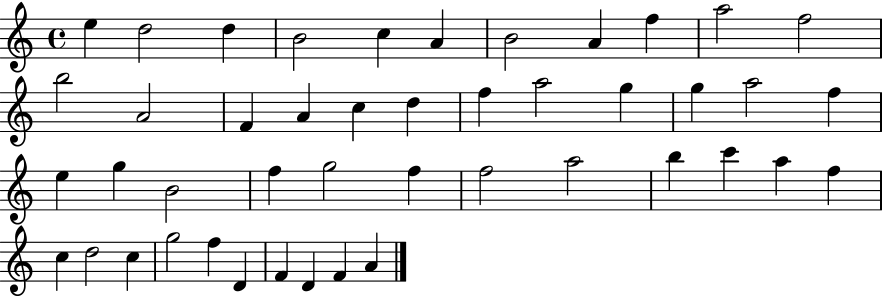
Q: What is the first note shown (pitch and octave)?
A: E5